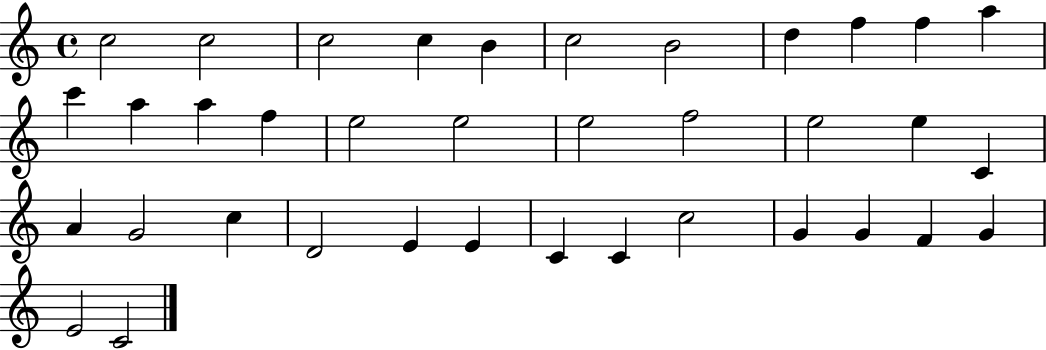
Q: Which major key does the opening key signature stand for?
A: C major